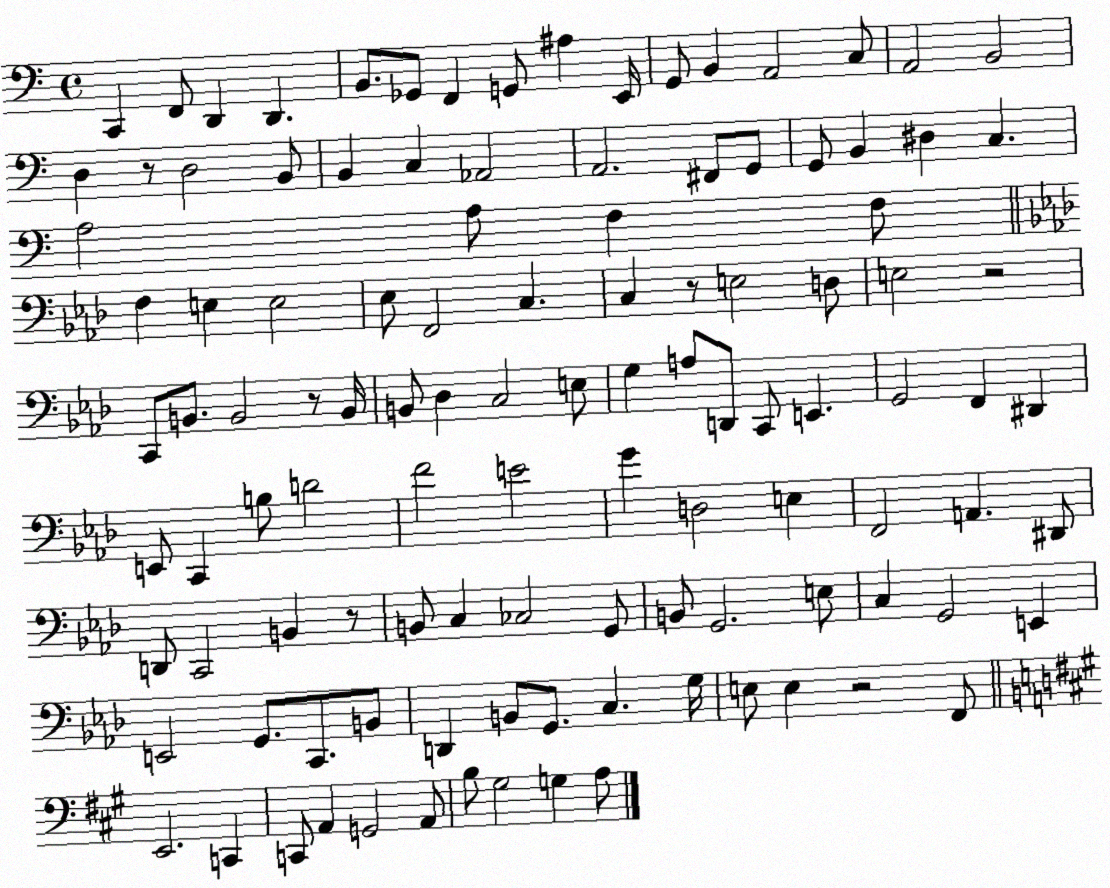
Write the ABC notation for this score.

X:1
T:
M:C
L:1/8
K:C clef=bass
C,,2 F,, D,,2 D,,3 | B,,3/2 _G,, F,,2 =G,, ^A,2 E,,/2 | G,, B,,2 A,,4 C, | A,,4 B,,4 |
D,2 z D,4 B,, | B,,2 C,2 _A,,4 | A,,6 ^F,, G,, | G,, B,,2 ^D,2 C,3 |
A,4 A, F,2 F, ||
K:Ab clef=bass
F,2 =E,2 =E,4 | E, F,,4 C,3 | C,2 z =E,4 =D, | =E,4 z4 |
C,, =B,,3/2 =B,,4 z =B,,/2 | =B,, D,2 C,4 =E, | G,2 =A, =D,, C,, =E,,3 | G,,4 F,,2 ^D,,2 |
=E,, C,,2 =B, =D4 | F4 =E4 | G2 =D,4 =E,2 | F,,4 =A,,3 ^D,, |
=D,, C,,4 =B,,2 z | =B,, C,2 _C,4 G,, | =B,, G,,6 =E, | C,2 G,,4 =E,,2 |
=E,,4 G,,3/2 C,,3/2 =B,, | =D,,2 =B,, G,,3/2 C,3 G,/2 | =E, =E,2 z4 F,, ||
K:A clef=bass
E,,6 =C,,2 | =C,, A,,2 =G,,4 A,, | B, G,4 =G,2 A, |]